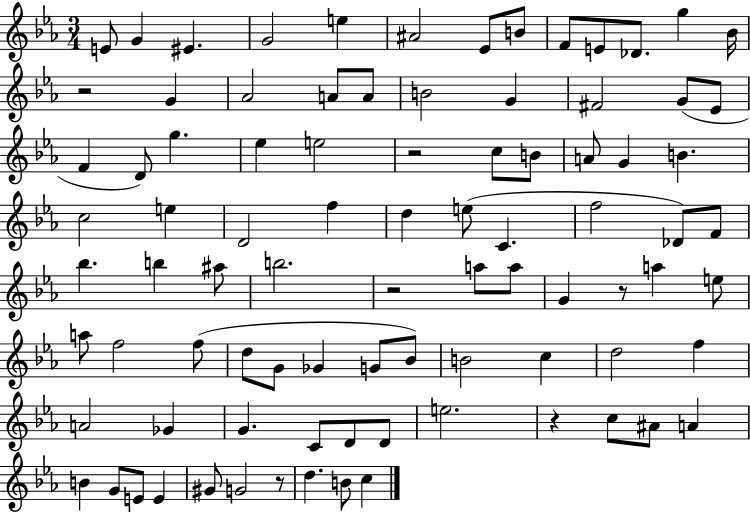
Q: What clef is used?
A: treble